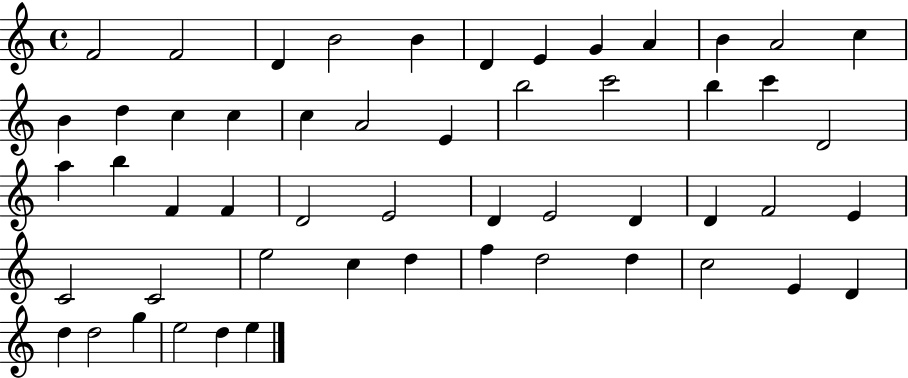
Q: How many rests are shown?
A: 0